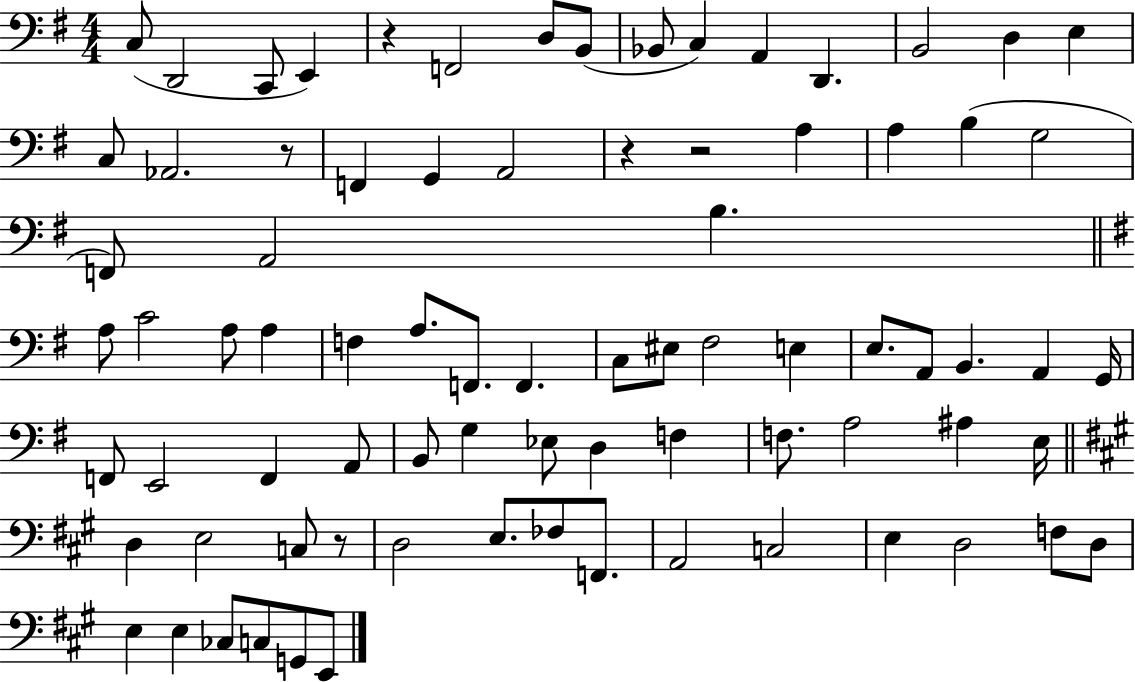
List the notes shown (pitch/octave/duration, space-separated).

C3/e D2/h C2/e E2/q R/q F2/h D3/e B2/e Bb2/e C3/q A2/q D2/q. B2/h D3/q E3/q C3/e Ab2/h. R/e F2/q G2/q A2/h R/q R/h A3/q A3/q B3/q G3/h F2/e A2/h B3/q. A3/e C4/h A3/e A3/q F3/q A3/e. F2/e. F2/q. C3/e E#3/e F#3/h E3/q E3/e. A2/e B2/q. A2/q G2/s F2/e E2/h F2/q A2/e B2/e G3/q Eb3/e D3/q F3/q F3/e. A3/h A#3/q E3/s D3/q E3/h C3/e R/e D3/h E3/e. Fb3/e F2/e. A2/h C3/h E3/q D3/h F3/e D3/e E3/q E3/q Cb3/e C3/e G2/e E2/e